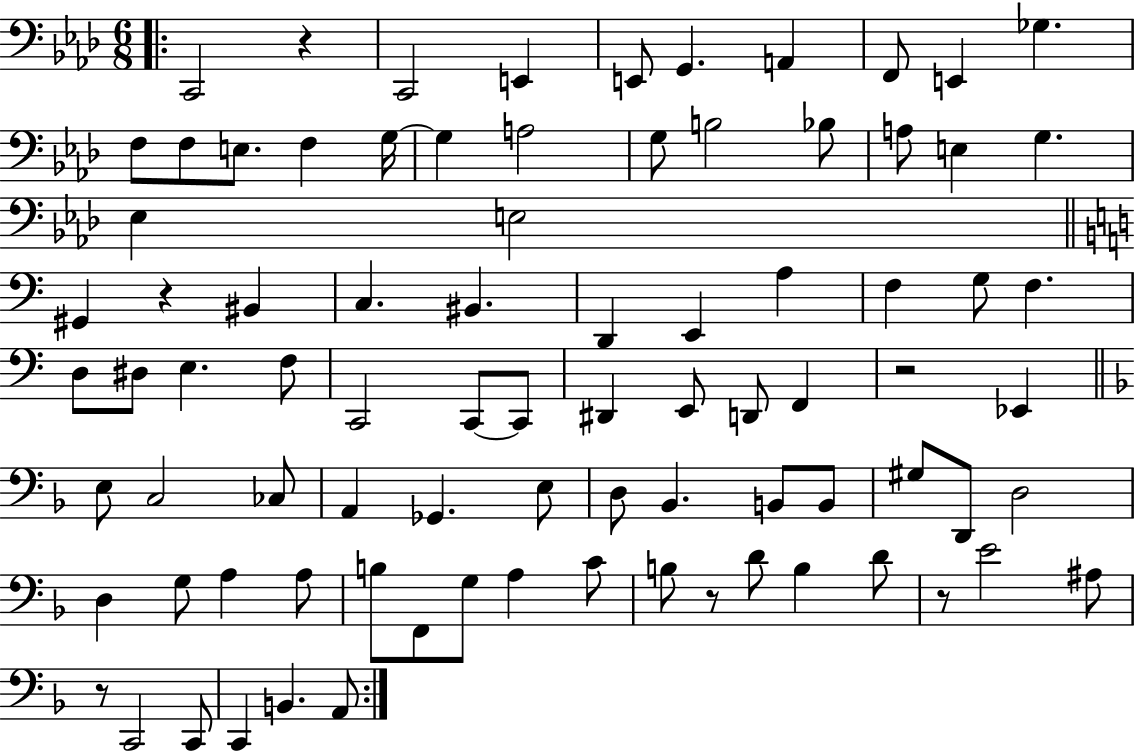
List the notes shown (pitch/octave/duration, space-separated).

C2/h R/q C2/h E2/q E2/e G2/q. A2/q F2/e E2/q Gb3/q. F3/e F3/e E3/e. F3/q G3/s G3/q A3/h G3/e B3/h Bb3/e A3/e E3/q G3/q. Eb3/q E3/h G#2/q R/q B#2/q C3/q. B#2/q. D2/q E2/q A3/q F3/q G3/e F3/q. D3/e D#3/e E3/q. F3/e C2/h C2/e C2/e D#2/q E2/e D2/e F2/q R/h Eb2/q E3/e C3/h Cb3/e A2/q Gb2/q. E3/e D3/e Bb2/q. B2/e B2/e G#3/e D2/e D3/h D3/q G3/e A3/q A3/e B3/e F2/e G3/e A3/q C4/e B3/e R/e D4/e B3/q D4/e R/e E4/h A#3/e R/e C2/h C2/e C2/q B2/q. A2/e